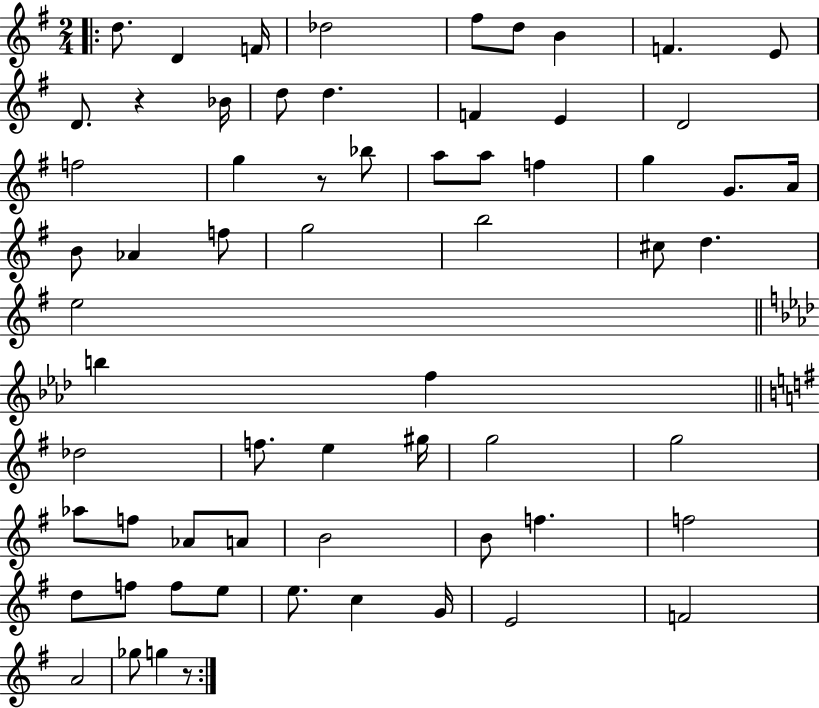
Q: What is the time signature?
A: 2/4